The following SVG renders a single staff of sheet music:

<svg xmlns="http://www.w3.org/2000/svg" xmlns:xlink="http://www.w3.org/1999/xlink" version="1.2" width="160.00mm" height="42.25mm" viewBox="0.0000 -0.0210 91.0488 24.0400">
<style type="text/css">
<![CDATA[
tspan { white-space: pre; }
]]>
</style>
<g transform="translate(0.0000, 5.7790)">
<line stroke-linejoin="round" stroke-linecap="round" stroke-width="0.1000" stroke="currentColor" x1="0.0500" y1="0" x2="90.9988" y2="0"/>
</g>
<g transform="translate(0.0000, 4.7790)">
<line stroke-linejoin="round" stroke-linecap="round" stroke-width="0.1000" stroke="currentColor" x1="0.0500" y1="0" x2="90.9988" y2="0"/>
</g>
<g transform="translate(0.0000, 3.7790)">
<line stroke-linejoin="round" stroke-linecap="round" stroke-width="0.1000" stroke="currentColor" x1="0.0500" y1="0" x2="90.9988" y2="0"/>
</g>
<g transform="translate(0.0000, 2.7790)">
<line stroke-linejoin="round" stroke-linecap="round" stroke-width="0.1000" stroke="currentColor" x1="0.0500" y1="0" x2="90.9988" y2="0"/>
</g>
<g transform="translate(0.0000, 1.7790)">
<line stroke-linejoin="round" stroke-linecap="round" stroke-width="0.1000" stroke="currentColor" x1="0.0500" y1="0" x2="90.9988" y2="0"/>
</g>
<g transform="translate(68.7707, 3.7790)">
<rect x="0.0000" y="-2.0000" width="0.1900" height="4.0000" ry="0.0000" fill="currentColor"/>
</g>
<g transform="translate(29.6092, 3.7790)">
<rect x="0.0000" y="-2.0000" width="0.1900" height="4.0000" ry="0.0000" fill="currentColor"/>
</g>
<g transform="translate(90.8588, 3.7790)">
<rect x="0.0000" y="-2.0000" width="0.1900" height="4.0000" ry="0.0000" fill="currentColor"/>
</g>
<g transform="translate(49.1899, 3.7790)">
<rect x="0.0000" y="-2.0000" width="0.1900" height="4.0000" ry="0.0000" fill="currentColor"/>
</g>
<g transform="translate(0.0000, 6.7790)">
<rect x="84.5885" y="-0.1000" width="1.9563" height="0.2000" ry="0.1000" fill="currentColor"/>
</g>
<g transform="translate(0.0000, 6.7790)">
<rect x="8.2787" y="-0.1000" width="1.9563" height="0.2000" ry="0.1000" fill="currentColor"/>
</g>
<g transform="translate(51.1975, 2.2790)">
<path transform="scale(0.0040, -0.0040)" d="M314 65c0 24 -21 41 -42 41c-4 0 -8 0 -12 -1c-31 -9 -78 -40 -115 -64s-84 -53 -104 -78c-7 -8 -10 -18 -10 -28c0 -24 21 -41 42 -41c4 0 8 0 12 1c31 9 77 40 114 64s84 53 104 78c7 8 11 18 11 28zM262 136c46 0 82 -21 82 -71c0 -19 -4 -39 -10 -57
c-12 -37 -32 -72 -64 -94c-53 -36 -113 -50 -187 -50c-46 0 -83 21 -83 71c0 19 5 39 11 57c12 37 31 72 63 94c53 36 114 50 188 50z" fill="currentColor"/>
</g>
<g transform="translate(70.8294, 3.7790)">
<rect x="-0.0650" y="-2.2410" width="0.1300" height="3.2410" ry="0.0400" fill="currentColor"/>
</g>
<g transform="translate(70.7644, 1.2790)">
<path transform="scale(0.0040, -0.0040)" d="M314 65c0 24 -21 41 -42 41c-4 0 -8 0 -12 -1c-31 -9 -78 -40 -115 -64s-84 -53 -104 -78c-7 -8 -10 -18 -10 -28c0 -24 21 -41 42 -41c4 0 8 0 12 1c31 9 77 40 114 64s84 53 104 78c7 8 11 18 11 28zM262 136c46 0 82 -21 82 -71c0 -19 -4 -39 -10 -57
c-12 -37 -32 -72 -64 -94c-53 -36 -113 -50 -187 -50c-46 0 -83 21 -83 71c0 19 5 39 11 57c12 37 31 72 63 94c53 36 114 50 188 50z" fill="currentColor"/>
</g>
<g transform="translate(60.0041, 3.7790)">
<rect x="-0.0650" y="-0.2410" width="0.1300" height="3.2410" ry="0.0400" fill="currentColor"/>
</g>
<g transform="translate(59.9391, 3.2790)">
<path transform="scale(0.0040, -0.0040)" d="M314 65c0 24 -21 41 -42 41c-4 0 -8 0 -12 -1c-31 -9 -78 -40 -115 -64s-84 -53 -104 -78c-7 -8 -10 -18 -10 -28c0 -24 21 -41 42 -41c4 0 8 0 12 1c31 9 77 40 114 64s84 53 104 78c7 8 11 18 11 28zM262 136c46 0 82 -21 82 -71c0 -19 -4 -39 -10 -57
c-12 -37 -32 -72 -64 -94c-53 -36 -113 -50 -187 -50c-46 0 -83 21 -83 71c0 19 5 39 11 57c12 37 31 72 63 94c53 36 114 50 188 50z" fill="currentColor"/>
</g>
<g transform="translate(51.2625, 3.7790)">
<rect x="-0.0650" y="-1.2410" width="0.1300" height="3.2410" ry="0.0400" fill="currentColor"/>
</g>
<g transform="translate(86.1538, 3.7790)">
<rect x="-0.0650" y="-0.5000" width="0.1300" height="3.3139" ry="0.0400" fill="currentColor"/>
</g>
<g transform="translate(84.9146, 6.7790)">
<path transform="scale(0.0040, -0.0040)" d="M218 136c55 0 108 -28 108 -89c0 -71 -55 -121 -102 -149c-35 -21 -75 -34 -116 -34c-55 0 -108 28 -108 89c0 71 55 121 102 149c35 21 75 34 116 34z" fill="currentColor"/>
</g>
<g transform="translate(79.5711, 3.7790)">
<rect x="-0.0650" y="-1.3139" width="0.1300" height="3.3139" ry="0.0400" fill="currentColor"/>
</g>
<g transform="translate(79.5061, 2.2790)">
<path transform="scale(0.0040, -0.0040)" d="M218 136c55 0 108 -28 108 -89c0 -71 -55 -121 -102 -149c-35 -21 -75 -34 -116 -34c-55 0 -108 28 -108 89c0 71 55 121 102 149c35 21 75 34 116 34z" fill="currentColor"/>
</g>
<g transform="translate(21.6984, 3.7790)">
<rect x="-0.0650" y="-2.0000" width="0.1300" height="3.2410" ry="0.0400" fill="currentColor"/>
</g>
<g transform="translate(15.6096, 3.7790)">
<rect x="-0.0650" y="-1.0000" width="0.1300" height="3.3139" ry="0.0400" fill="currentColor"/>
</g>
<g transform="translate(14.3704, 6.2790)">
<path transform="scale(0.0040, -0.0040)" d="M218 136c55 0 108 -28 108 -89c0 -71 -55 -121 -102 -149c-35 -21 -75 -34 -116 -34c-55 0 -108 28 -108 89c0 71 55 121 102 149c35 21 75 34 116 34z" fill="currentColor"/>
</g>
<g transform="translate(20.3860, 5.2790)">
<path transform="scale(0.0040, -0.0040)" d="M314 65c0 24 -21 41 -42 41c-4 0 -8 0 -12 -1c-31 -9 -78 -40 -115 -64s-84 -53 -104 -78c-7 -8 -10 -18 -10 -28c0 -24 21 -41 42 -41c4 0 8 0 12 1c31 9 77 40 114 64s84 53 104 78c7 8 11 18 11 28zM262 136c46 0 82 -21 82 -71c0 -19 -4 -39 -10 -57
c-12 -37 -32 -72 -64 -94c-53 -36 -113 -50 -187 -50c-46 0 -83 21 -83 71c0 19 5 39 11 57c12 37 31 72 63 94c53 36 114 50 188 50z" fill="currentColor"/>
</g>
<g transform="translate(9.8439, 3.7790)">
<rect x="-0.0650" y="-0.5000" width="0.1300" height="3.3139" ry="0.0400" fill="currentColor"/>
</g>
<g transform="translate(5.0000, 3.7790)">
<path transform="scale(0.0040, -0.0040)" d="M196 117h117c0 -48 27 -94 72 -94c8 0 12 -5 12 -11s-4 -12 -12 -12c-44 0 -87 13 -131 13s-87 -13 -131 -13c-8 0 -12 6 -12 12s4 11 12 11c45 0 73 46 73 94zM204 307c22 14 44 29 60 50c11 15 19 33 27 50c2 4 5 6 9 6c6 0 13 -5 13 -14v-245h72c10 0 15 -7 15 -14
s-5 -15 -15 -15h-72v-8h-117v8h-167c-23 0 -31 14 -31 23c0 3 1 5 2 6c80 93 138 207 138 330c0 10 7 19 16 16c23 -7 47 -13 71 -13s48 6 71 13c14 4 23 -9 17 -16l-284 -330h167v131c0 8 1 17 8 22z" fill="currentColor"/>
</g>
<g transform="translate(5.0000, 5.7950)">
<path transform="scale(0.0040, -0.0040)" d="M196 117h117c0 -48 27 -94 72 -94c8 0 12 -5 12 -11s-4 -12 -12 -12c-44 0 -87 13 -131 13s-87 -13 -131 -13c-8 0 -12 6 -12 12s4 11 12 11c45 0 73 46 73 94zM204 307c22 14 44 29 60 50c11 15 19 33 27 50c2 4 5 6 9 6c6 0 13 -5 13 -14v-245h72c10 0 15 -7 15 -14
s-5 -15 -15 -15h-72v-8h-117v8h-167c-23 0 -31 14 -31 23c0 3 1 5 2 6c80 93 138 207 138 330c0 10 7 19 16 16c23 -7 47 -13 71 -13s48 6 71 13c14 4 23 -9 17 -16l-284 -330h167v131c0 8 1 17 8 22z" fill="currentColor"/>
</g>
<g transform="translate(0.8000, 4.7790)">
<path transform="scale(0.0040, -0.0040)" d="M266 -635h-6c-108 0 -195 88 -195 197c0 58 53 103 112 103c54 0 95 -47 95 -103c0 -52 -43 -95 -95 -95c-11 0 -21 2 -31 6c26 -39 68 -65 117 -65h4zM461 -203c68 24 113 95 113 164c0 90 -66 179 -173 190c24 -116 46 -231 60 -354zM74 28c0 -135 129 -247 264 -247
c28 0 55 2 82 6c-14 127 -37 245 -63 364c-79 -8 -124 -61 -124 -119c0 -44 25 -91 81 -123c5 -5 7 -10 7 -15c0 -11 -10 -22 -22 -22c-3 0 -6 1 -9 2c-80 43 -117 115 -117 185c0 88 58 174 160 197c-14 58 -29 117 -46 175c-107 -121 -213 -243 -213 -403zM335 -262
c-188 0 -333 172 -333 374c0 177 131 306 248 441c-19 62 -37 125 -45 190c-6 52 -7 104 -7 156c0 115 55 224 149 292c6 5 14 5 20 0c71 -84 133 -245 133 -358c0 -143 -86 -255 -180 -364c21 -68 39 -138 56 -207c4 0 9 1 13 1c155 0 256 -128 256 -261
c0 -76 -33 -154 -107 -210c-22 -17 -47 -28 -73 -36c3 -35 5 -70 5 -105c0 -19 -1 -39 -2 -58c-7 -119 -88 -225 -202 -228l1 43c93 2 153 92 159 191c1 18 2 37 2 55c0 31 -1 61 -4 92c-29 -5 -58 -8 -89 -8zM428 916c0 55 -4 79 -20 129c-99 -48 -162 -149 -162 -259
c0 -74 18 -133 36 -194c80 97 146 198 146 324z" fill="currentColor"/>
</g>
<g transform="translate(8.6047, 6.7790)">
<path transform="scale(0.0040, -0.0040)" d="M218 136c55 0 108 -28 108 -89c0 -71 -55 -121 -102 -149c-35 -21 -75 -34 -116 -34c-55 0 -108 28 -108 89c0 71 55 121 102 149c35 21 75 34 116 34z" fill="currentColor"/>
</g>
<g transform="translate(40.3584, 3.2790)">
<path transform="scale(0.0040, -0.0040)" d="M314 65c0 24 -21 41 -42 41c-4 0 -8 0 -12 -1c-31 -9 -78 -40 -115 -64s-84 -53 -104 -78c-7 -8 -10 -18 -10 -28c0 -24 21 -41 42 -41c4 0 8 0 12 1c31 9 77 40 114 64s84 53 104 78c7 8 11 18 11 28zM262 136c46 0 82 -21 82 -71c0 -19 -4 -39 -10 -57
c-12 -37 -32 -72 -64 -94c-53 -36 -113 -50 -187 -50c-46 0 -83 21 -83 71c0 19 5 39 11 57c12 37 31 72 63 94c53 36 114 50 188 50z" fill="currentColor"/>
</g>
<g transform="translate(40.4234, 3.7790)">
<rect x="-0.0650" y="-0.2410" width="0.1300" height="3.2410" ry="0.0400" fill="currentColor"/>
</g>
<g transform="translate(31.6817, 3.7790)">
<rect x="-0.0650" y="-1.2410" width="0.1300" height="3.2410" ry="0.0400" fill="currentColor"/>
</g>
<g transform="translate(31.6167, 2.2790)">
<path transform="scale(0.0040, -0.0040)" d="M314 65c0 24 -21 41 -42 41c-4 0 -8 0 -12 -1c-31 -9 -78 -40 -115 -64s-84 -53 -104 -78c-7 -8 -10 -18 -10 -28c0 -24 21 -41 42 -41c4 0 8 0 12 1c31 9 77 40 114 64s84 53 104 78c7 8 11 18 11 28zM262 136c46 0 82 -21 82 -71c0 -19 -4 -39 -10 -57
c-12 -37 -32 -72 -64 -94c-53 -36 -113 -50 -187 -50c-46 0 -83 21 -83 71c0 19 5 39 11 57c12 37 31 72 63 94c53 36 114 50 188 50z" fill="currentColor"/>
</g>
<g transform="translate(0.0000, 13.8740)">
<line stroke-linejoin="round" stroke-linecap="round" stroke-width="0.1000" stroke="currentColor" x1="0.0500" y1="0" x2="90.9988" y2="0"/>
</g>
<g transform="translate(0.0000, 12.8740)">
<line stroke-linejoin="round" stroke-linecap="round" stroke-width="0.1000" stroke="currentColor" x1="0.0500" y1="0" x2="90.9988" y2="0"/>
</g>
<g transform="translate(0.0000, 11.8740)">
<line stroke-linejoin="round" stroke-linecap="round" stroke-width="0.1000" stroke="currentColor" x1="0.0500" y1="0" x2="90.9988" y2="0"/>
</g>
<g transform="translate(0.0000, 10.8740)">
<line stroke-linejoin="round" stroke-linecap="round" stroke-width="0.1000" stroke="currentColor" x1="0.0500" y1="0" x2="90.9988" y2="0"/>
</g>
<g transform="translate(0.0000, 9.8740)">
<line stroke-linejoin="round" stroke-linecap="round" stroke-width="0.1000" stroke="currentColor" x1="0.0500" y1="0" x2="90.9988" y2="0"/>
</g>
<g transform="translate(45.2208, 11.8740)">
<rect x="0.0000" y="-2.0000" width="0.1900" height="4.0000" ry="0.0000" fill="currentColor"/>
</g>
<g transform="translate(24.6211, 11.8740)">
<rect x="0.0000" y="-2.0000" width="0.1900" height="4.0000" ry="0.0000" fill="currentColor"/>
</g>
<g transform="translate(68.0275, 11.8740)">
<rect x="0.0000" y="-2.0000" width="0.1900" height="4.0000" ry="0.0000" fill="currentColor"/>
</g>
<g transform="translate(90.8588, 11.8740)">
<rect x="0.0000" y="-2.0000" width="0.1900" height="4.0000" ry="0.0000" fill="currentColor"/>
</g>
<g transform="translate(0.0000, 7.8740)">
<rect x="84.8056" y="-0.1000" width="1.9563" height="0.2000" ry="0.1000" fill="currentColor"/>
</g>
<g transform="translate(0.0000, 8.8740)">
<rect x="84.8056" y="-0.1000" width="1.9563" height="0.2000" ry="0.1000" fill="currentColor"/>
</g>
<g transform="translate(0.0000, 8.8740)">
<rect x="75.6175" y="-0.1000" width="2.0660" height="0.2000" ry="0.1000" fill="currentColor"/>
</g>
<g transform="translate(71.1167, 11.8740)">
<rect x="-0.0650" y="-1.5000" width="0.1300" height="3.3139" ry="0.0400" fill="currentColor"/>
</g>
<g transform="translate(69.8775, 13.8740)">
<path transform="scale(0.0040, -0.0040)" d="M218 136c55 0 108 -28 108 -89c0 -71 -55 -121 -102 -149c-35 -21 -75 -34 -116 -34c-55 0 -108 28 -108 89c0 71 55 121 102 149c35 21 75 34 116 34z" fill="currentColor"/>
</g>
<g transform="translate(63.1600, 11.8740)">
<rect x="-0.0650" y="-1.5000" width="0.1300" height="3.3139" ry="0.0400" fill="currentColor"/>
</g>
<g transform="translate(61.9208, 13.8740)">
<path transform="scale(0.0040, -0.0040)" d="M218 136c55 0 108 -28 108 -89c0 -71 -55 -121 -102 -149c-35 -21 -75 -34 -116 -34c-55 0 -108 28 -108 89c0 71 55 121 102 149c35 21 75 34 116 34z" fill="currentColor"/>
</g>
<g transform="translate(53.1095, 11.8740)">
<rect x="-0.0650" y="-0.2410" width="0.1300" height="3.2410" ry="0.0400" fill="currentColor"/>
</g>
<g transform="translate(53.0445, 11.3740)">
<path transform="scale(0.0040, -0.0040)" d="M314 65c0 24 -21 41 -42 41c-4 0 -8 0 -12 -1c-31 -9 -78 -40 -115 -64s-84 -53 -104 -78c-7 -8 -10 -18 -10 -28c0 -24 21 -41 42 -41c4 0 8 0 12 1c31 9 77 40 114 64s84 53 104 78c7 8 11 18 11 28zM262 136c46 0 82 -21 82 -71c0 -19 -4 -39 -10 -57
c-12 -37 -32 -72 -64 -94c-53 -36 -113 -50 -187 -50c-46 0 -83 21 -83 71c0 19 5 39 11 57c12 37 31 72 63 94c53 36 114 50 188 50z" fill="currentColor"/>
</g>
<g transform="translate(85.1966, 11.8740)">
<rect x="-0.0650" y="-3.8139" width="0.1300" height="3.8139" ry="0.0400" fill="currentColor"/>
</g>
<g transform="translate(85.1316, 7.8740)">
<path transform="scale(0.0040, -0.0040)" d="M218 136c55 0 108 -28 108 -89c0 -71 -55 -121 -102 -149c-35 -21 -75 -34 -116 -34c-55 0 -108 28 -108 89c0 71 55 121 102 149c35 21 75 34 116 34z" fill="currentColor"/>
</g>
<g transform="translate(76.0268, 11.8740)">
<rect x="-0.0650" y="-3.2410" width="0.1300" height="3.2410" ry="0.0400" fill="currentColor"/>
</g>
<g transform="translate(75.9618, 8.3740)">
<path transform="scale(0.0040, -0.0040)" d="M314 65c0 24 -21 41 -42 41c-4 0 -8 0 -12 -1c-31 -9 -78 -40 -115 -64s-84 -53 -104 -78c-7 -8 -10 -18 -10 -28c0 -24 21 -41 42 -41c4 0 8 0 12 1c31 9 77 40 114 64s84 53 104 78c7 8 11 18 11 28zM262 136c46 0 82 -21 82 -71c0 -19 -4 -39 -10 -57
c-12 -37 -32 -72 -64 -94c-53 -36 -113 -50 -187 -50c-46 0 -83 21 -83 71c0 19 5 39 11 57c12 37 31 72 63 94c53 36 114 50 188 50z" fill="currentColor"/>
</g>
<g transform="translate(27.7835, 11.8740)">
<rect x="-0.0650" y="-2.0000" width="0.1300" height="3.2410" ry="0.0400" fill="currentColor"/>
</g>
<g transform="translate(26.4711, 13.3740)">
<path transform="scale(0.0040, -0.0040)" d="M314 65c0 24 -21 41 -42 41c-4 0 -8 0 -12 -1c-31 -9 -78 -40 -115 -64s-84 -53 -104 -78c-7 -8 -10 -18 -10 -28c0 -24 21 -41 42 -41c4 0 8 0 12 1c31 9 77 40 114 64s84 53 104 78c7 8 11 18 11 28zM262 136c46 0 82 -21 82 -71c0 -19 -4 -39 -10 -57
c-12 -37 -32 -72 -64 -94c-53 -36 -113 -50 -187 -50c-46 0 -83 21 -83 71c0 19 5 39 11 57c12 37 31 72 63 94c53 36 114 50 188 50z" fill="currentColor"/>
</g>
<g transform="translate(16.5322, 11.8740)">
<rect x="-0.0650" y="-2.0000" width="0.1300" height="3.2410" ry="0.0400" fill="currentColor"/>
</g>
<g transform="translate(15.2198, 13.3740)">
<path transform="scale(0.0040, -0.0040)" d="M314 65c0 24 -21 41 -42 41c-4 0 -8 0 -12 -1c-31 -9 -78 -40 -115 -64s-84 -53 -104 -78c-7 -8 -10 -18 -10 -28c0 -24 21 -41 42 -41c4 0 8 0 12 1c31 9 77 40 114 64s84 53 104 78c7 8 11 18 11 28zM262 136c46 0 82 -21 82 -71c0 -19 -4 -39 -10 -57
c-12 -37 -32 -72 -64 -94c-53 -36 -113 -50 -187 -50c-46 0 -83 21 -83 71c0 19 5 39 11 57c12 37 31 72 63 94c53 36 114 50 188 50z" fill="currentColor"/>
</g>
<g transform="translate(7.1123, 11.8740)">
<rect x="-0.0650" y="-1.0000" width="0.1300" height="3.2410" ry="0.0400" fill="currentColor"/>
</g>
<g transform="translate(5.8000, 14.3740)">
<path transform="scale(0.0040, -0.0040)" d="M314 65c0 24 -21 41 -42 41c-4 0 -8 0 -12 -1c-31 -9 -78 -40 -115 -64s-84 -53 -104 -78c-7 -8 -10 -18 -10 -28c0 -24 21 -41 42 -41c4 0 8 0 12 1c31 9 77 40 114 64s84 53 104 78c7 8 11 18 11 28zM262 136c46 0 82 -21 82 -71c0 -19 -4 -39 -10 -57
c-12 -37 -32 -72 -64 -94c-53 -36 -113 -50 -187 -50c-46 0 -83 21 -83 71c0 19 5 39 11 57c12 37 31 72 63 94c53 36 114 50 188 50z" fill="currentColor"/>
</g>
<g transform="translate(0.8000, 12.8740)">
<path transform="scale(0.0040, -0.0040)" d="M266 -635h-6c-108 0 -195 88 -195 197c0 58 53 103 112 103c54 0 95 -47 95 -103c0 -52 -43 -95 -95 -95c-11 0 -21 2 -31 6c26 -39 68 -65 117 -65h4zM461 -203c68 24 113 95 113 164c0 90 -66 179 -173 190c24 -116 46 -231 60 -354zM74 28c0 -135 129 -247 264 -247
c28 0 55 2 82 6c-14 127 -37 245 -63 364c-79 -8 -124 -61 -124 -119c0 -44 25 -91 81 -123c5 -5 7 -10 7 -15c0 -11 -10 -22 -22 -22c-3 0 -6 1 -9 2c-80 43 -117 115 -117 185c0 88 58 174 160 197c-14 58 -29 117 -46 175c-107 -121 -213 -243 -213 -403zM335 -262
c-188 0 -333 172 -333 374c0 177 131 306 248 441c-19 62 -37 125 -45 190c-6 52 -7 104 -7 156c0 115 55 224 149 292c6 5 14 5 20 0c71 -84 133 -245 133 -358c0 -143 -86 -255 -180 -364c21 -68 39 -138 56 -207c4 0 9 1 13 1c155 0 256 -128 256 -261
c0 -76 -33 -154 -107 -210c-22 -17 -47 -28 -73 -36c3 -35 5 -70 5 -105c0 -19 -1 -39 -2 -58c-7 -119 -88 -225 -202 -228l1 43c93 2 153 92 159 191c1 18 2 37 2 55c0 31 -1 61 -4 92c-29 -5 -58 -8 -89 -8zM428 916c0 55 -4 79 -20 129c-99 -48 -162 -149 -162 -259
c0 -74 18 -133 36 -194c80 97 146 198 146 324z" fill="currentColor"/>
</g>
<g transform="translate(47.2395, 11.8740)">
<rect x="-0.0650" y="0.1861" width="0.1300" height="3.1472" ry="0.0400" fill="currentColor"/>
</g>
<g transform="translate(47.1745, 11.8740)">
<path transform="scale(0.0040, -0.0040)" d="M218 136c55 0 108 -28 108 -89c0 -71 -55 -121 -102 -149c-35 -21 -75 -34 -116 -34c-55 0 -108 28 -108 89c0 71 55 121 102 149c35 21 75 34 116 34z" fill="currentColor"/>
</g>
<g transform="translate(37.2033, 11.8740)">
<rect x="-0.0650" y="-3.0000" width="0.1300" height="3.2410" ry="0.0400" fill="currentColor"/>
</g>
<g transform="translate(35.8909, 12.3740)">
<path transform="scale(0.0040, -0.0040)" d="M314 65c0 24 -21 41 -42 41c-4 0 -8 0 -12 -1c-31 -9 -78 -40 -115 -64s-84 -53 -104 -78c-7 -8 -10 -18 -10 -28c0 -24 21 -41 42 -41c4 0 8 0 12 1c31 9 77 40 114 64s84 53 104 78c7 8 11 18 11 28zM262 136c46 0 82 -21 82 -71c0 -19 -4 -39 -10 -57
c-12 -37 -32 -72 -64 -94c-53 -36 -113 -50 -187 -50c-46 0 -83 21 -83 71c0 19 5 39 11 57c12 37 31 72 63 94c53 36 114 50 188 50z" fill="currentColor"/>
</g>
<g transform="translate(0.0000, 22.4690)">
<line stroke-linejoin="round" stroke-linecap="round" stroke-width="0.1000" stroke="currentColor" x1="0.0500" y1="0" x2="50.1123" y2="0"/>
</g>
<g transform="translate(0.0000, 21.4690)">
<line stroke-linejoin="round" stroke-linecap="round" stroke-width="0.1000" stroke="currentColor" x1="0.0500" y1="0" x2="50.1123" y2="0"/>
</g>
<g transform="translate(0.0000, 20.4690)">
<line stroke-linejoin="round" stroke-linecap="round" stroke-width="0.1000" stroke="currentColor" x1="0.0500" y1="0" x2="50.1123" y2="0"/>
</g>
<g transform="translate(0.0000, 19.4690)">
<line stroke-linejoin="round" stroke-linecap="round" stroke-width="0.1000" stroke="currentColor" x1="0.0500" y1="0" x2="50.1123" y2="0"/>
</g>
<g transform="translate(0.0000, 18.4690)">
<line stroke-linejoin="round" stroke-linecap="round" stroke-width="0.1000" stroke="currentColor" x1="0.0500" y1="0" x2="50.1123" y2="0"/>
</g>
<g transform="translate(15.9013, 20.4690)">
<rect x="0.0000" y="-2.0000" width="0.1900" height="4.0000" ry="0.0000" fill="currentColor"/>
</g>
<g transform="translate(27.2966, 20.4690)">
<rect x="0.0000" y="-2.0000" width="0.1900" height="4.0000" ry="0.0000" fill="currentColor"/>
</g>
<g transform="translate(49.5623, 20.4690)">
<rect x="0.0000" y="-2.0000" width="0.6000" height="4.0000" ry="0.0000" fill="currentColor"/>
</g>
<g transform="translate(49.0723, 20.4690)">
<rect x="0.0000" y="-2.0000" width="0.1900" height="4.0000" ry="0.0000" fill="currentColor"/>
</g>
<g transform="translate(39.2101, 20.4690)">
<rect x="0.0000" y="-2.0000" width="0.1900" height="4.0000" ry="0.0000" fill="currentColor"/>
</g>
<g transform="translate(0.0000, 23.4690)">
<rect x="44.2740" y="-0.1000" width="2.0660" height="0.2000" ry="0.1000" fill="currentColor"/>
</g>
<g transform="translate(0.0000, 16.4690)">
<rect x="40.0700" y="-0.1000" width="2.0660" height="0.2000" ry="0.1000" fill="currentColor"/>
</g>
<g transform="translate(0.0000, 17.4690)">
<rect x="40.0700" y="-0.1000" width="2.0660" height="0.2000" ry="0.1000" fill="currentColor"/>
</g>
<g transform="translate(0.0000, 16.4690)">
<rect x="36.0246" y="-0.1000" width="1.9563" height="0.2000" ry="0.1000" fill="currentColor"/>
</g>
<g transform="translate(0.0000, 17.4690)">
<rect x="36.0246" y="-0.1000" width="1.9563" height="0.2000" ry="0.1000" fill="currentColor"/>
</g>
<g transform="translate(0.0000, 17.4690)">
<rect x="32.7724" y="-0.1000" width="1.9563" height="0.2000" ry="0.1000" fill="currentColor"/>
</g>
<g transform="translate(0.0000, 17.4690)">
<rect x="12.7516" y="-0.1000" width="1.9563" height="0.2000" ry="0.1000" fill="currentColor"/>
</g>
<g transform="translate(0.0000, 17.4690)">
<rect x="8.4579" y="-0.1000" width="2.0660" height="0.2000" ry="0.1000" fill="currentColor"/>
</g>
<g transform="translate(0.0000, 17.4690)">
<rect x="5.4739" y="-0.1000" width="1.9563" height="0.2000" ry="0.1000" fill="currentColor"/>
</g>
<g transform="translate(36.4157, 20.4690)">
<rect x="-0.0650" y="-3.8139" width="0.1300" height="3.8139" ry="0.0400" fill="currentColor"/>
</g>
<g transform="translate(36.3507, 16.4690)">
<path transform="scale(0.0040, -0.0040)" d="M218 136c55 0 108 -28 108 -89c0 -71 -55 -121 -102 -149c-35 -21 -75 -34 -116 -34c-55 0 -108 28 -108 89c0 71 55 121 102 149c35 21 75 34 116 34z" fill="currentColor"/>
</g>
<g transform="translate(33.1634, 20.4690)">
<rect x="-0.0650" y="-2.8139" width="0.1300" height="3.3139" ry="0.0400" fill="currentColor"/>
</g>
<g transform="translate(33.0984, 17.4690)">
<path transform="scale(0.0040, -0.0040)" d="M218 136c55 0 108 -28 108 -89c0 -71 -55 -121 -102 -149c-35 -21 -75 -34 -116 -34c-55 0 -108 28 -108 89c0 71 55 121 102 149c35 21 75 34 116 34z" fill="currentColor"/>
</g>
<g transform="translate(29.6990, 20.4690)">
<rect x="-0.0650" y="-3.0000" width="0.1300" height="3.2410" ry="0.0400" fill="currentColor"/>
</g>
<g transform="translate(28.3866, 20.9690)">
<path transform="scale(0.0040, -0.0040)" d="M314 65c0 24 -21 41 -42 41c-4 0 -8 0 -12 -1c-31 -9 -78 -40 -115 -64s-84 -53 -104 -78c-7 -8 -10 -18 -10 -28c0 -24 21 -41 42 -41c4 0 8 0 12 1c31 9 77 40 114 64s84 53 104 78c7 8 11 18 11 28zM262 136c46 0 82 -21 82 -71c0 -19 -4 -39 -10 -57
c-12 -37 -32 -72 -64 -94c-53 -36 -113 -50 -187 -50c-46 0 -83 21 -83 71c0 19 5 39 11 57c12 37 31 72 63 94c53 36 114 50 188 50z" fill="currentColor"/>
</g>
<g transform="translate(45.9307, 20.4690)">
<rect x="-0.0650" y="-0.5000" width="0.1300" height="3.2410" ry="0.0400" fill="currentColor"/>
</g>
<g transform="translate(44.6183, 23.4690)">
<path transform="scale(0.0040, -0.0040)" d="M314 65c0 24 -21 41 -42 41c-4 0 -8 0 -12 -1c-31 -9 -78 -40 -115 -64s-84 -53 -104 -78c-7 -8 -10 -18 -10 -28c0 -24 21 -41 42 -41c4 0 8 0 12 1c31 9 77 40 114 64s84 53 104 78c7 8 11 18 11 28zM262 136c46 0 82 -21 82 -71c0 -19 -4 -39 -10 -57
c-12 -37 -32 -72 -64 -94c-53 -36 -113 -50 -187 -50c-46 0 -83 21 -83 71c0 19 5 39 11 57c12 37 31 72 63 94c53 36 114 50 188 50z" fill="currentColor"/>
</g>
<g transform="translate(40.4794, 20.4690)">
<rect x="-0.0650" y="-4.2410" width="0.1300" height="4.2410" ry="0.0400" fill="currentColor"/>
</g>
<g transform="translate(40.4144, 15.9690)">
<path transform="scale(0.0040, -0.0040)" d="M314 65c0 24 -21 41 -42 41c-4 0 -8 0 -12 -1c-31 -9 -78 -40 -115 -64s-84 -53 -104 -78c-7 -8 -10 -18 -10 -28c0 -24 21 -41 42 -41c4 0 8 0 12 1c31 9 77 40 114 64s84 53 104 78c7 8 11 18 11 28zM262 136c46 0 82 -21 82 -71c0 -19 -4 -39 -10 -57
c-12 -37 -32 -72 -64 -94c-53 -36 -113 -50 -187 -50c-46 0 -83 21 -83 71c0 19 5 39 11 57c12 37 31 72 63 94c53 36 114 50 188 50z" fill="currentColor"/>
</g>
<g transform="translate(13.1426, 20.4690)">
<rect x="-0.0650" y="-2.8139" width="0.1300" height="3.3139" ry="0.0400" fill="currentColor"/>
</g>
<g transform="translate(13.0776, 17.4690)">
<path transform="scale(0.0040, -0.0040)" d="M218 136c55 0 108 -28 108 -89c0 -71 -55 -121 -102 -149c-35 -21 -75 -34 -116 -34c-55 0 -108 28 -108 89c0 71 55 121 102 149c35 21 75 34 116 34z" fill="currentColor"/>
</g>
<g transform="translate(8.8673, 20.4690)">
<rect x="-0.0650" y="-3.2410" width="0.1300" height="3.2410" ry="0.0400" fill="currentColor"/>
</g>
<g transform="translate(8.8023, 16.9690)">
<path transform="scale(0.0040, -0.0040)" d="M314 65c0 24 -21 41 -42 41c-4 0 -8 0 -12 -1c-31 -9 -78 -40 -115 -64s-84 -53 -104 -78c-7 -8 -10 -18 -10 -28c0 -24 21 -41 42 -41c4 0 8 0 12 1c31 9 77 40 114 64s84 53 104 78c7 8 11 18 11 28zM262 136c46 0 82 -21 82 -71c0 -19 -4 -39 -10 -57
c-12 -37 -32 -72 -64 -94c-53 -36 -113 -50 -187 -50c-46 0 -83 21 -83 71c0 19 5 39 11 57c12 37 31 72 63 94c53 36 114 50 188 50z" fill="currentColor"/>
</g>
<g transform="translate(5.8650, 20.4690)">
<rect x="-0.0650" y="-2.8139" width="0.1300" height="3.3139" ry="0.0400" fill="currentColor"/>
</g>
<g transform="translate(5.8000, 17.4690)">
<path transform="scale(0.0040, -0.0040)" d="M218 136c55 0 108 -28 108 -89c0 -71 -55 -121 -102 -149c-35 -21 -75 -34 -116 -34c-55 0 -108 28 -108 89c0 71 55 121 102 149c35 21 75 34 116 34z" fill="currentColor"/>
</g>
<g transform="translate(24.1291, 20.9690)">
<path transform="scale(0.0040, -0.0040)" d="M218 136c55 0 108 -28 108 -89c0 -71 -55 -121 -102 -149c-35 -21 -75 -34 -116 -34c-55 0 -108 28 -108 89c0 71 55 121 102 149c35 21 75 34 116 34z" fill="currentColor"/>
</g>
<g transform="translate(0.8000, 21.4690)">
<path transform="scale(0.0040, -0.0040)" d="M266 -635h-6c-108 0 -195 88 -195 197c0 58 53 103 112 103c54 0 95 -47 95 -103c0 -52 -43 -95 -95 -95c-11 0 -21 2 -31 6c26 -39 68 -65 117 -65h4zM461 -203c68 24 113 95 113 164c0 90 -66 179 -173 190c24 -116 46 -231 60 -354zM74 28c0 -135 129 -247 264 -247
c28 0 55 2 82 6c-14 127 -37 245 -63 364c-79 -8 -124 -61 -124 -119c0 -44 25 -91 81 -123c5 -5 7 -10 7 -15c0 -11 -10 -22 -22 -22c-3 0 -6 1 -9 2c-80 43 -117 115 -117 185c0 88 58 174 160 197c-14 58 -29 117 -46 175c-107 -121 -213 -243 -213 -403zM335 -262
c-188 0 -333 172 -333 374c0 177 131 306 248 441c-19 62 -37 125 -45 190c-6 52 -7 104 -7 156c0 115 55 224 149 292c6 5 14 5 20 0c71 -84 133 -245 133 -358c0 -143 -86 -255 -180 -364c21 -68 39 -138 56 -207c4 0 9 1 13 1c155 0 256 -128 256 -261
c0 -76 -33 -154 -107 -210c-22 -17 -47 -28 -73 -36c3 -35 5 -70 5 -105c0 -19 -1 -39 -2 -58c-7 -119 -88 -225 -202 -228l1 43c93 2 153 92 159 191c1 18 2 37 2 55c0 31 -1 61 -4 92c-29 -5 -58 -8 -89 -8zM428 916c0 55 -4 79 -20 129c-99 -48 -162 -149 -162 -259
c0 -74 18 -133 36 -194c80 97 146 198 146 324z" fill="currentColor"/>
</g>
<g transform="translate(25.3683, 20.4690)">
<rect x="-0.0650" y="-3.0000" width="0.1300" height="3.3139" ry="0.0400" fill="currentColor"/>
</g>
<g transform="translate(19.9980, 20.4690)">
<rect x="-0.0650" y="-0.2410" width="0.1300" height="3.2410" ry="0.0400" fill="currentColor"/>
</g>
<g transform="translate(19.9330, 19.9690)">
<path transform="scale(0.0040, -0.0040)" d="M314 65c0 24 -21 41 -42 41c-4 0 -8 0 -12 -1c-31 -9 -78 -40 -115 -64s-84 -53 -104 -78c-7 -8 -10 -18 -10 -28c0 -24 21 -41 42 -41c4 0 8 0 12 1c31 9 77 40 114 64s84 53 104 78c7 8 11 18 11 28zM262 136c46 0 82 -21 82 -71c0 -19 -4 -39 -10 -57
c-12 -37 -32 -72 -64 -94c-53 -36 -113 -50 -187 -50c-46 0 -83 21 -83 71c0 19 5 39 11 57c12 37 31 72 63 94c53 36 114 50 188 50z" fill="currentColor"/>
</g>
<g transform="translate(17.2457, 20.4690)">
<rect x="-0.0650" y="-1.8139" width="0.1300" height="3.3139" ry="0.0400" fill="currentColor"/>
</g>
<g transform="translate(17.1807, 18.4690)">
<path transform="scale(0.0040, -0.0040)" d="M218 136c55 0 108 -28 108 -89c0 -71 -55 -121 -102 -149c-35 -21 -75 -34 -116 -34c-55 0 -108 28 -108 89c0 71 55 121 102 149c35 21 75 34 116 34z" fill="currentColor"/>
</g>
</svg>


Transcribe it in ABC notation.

X:1
T:
M:4/4
L:1/8
K:C
C2 D2 F4 | e4 c4 | e4 c4 | g4 e2 C2 |
D4 F4 | F4 A4 | B2 c4 E2 | E2 b4 c'2 |
a2 b4 a2 | f2 c4 A2 | A4 a2 c'2 | d'4 C4 |]